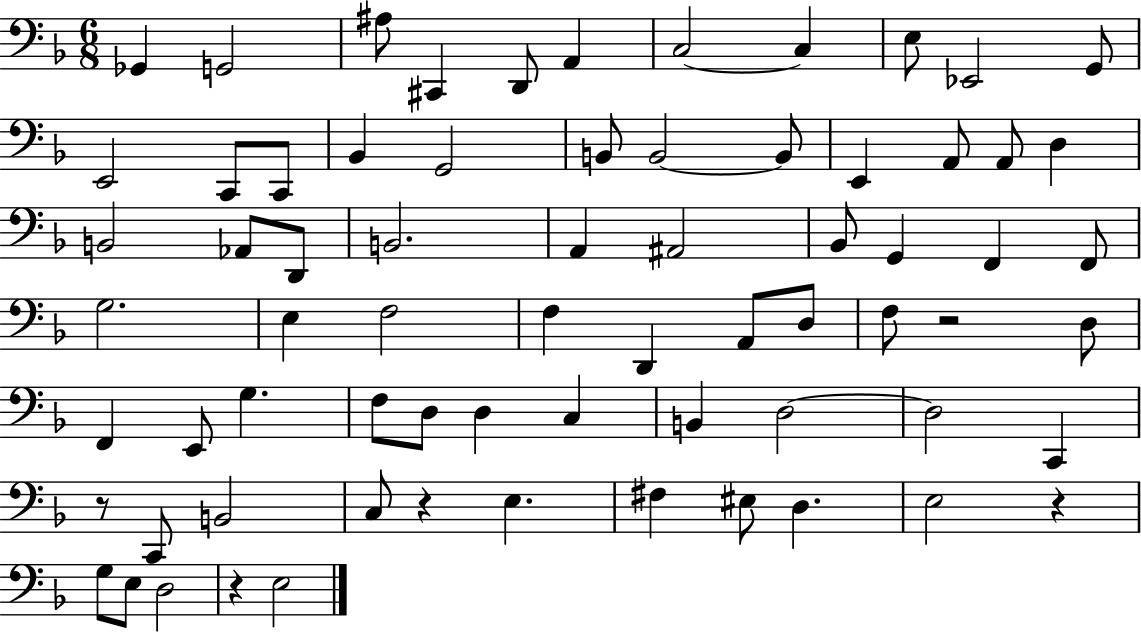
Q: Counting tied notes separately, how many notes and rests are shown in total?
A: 70